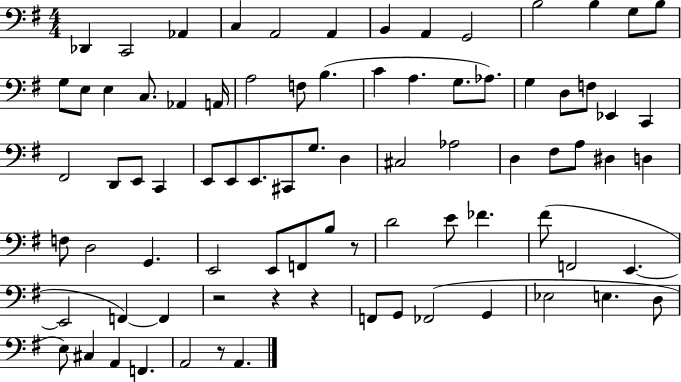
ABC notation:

X:1
T:
M:4/4
L:1/8
K:G clef=bass
_D,,2 C,,4 _A,,2 | C,2 A,,4 A,,2 | B,,2 A,,2 G,,4 | B,4 B,2 G, B, |
G, E, E,2 C,3/2 _A,,2 =A,,/2 | A,4 =F, (B,3 | C2 A,3 G,3/2 _A,3/2) | G,2 D, =F, _E,,2 C,,2 |
F,,4 D,, E,, C,,2 | E,, E,, E,,3/2 ^C,, G,3/2 D,2 | ^C,4 _A,4 | D,2 F, A, ^D,2 =D,2 |
=F, D,4 G,,3 | E,,4 E,, =F,, B, z | D4 E _F3 | (F =F,,4 E,,3- |
E,,4 =F,,2-) =F,,2 | z4 z2 z2 | =F,, G,, (_F,,4 G,,2 | _E,4 =E,3 D, |
E,) ^C,2 A,,2 =F,,3 | A,,4 z A,,3 |]